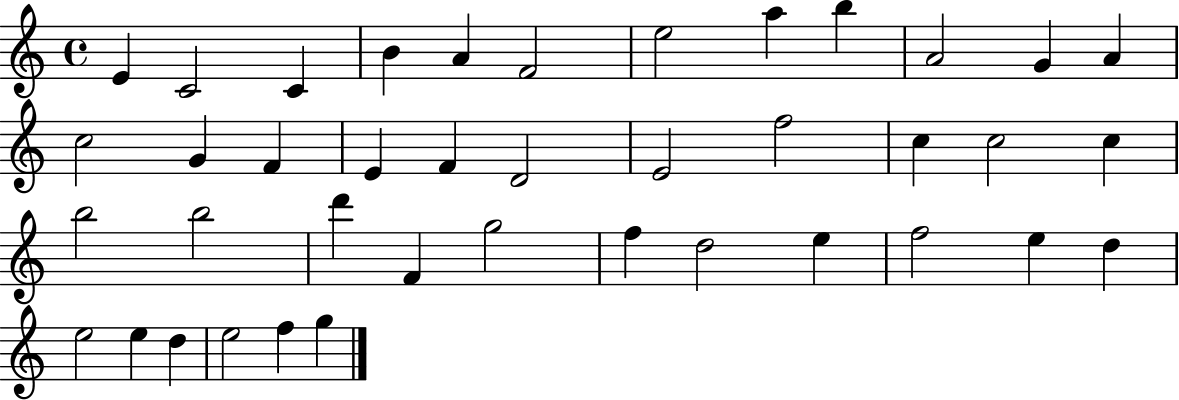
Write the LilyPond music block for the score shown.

{
  \clef treble
  \time 4/4
  \defaultTimeSignature
  \key c \major
  e'4 c'2 c'4 | b'4 a'4 f'2 | e''2 a''4 b''4 | a'2 g'4 a'4 | \break c''2 g'4 f'4 | e'4 f'4 d'2 | e'2 f''2 | c''4 c''2 c''4 | \break b''2 b''2 | d'''4 f'4 g''2 | f''4 d''2 e''4 | f''2 e''4 d''4 | \break e''2 e''4 d''4 | e''2 f''4 g''4 | \bar "|."
}